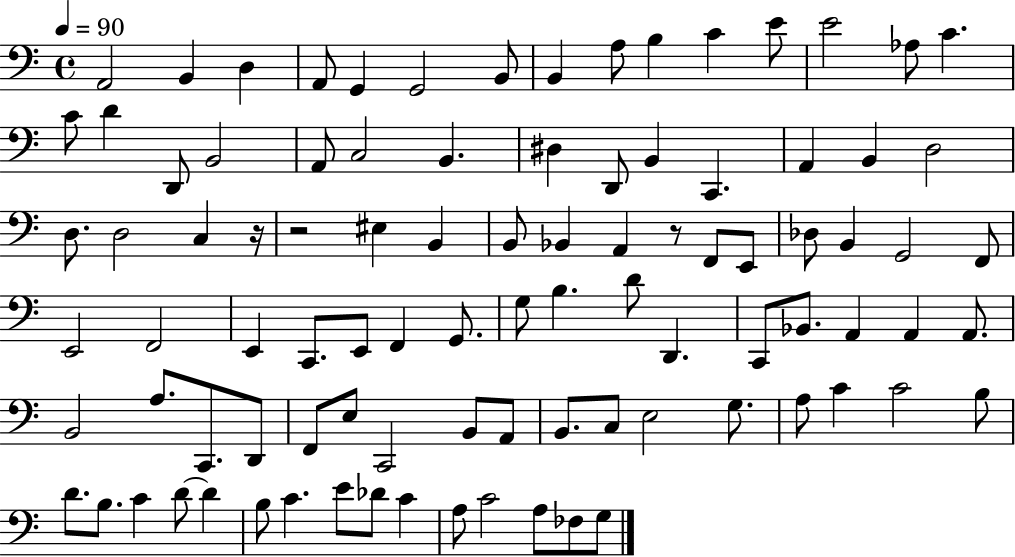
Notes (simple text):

A2/h B2/q D3/q A2/e G2/q G2/h B2/e B2/q A3/e B3/q C4/q E4/e E4/h Ab3/e C4/q. C4/e D4/q D2/e B2/h A2/e C3/h B2/q. D#3/q D2/e B2/q C2/q. A2/q B2/q D3/h D3/e. D3/h C3/q R/s R/h E#3/q B2/q B2/e Bb2/q A2/q R/e F2/e E2/e Db3/e B2/q G2/h F2/e E2/h F2/h E2/q C2/e. E2/e F2/q G2/e. G3/e B3/q. D4/e D2/q. C2/e Bb2/e. A2/q A2/q A2/e. B2/h A3/e. C2/e. D2/e F2/e E3/e C2/h B2/e A2/e B2/e. C3/e E3/h G3/e. A3/e C4/q C4/h B3/e D4/e. B3/e. C4/q D4/e D4/q B3/e C4/q. E4/e Db4/e C4/q A3/e C4/h A3/e Fb3/e G3/e